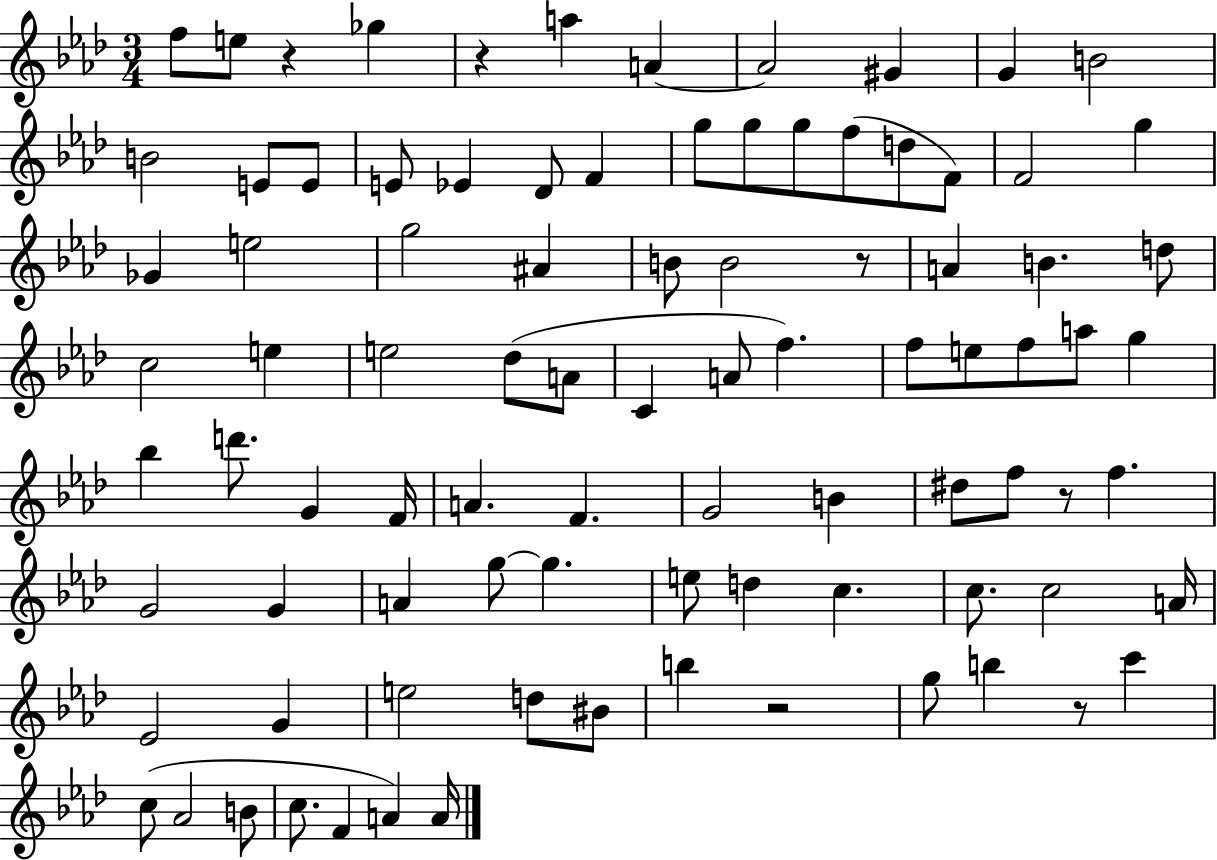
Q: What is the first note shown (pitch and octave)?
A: F5